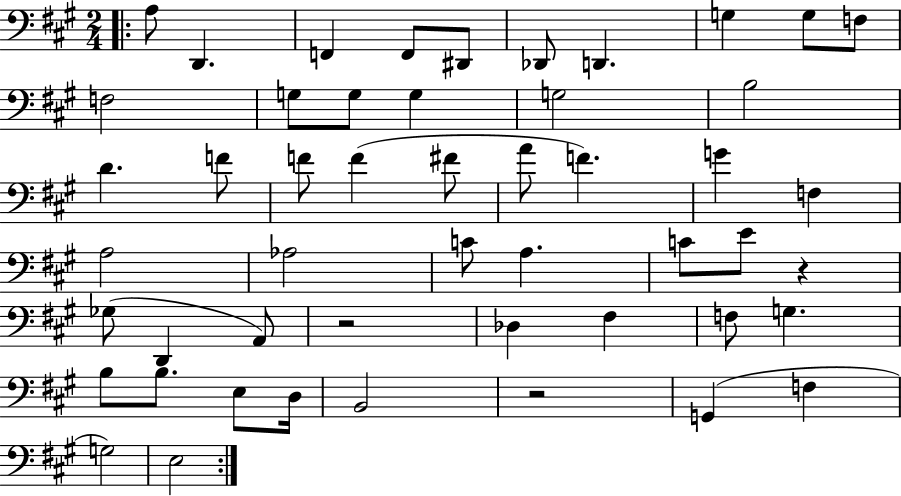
X:1
T:
M:2/4
L:1/8
K:A clef=bass
|: A, D,,3 | =F,,2 =F,, ^D,, | _D,, =D,,3 | =G,2 =G, =F, |
=F,4 | =G, =G, =G,2 | =G,4 | B,4 |
D3 =F | =F (=F2 ^F | A =F3) | =G2 =F,2 |
A,4 | _A,4 | =C A,3 | =C E z2 |
(_G, D,,2 A,,) | z4 | _D,2 F,2 | =F, =G,3 |
B, B,3/2 E, D,/2 | B,,4 | z4 | (=G,,2 =F,2 |
=G,4) | E,4 :|